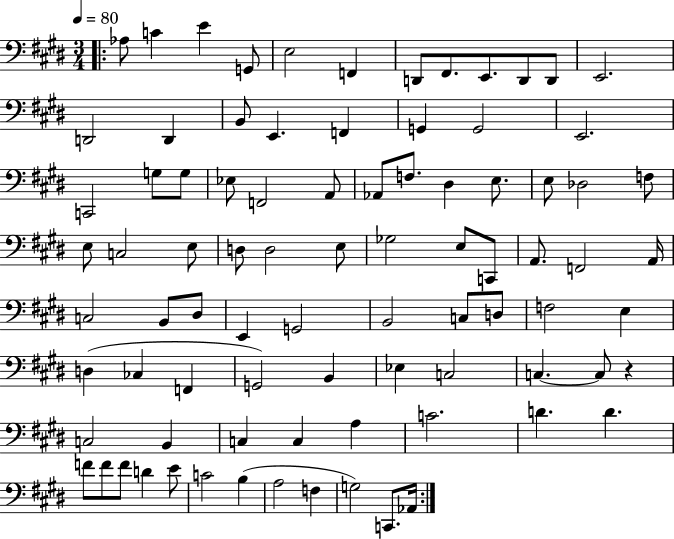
{
  \clef bass
  \numericTimeSignature
  \time 3/4
  \key e \major
  \tempo 4 = 80
  \repeat volta 2 { \bar ".|:" aes8 c'4 e'4 g,8 | e2 f,4 | d,8 fis,8. e,8. d,8 d,8 | e,2. | \break d,2 d,4 | b,8 e,4. f,4 | g,4 g,2 | e,2. | \break c,2 g8 g8 | ees8 f,2 a,8 | aes,8 f8. dis4 e8. | e8 des2 f8 | \break e8 c2 e8 | d8 d2 e8 | ges2 e8 c,8 | a,8. f,2 a,16 | \break c2 b,8 dis8 | e,4 g,2 | b,2 c8 d8 | f2 e4 | \break d4( ces4 f,4 | g,2) b,4 | ees4 c2 | c4.~ c8 r4 | \break c2 b,4 | c4 c4 a4 | c'2. | d'4. d'4. | \break f'8 f'8 f'8 d'4 e'8 | c'2 b4( | a2 f4 | g2) c,8. aes,16 | \break }
}